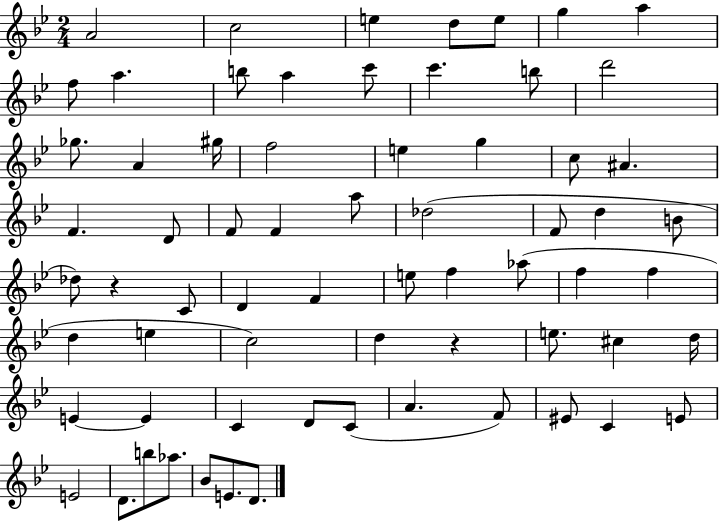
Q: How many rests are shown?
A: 2